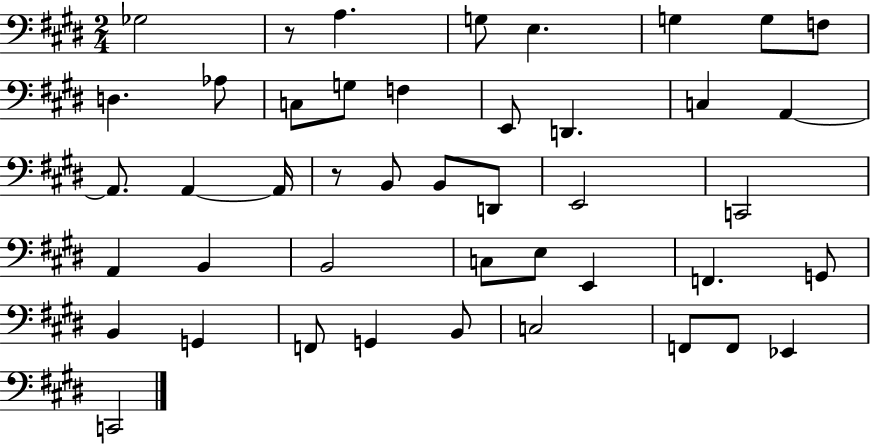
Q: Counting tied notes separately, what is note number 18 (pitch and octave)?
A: A2